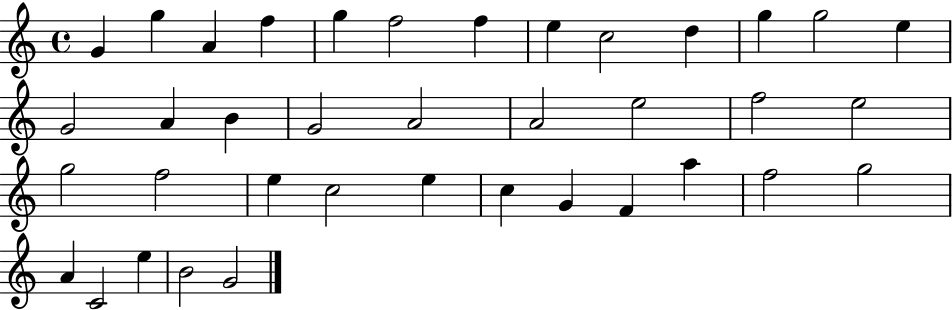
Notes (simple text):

G4/q G5/q A4/q F5/q G5/q F5/h F5/q E5/q C5/h D5/q G5/q G5/h E5/q G4/h A4/q B4/q G4/h A4/h A4/h E5/h F5/h E5/h G5/h F5/h E5/q C5/h E5/q C5/q G4/q F4/q A5/q F5/h G5/h A4/q C4/h E5/q B4/h G4/h